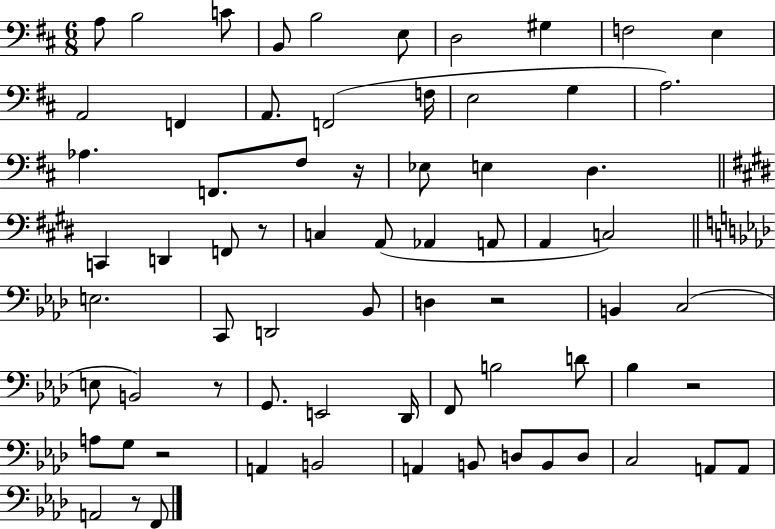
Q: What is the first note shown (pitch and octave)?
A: A3